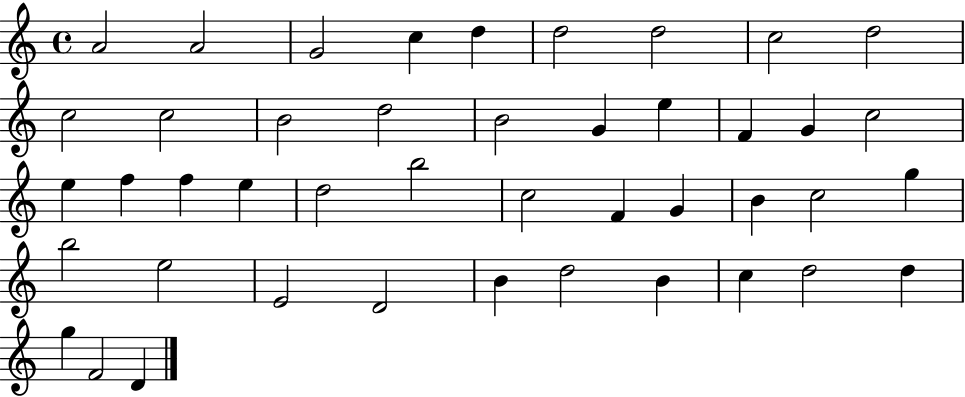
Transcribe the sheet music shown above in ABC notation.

X:1
T:
M:C
L:1/8
K:C
A4 A4 | G4 c2 d2 | d4 d4 | c4 d4 |
c4 c4 | B4 d4 | B4 G2 e2 | F2 G2 c4 |
e2 f2 f2 e2 | d4 b4 | c4 F2 G2 | B2 c4 g2 |
b4 e4 | E4 D4 | B2 d4 B2 | c2 d4 d2 |
g2 F4 D2 |]